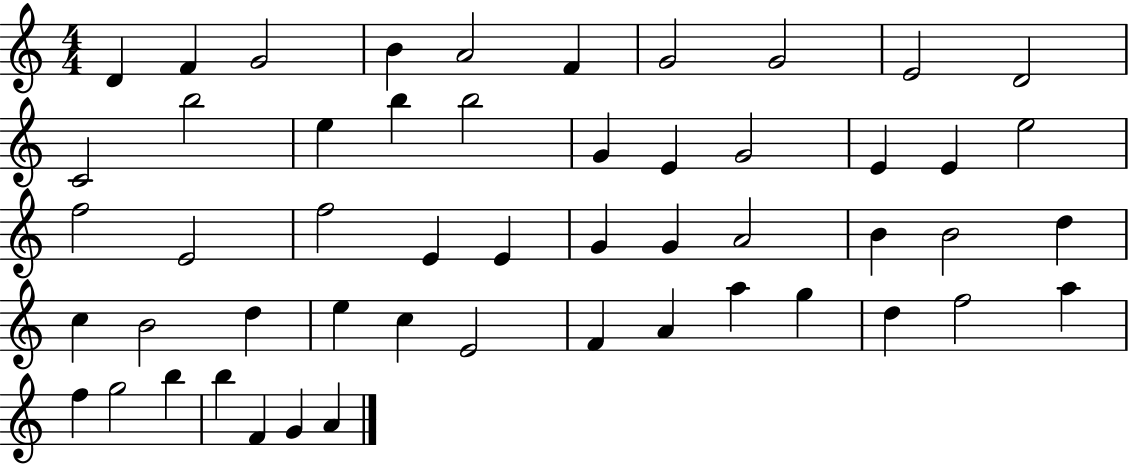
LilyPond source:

{
  \clef treble
  \numericTimeSignature
  \time 4/4
  \key c \major
  d'4 f'4 g'2 | b'4 a'2 f'4 | g'2 g'2 | e'2 d'2 | \break c'2 b''2 | e''4 b''4 b''2 | g'4 e'4 g'2 | e'4 e'4 e''2 | \break f''2 e'2 | f''2 e'4 e'4 | g'4 g'4 a'2 | b'4 b'2 d''4 | \break c''4 b'2 d''4 | e''4 c''4 e'2 | f'4 a'4 a''4 g''4 | d''4 f''2 a''4 | \break f''4 g''2 b''4 | b''4 f'4 g'4 a'4 | \bar "|."
}